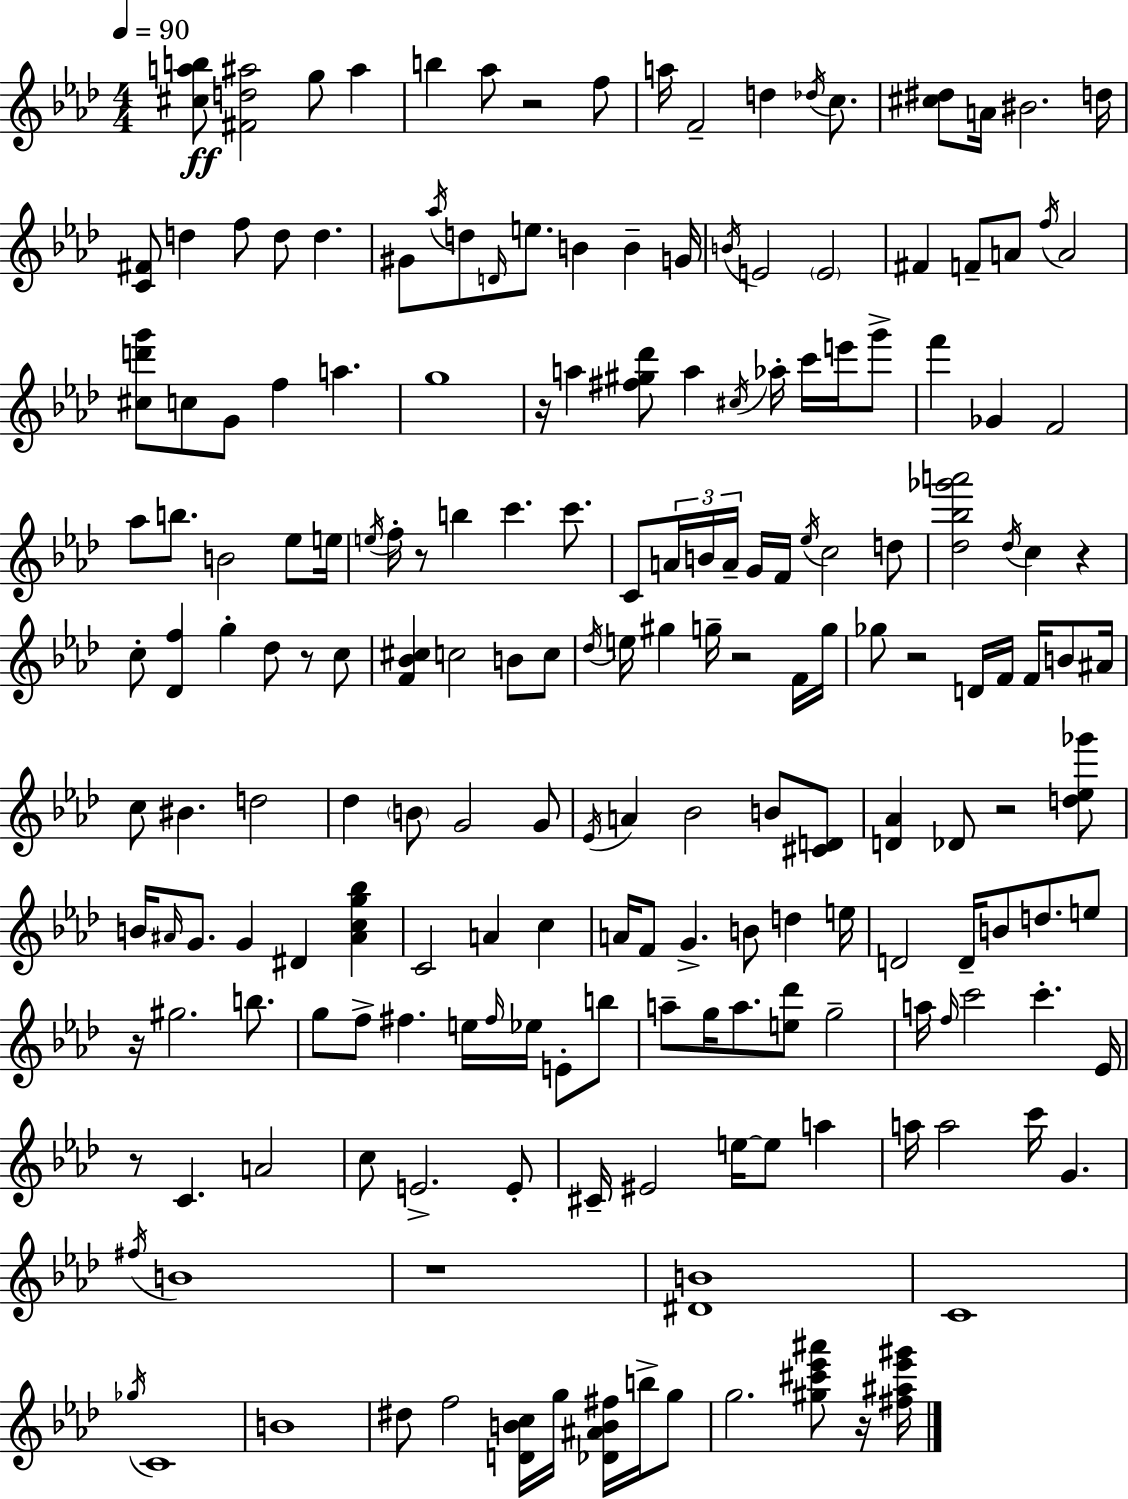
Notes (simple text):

[C#5,A5,B5]/e [F#4,D5,A#5]/h G5/e A#5/q B5/q Ab5/e R/h F5/e A5/s F4/h D5/q {Db5/s} C5/e. [C#5,D#5]/e A4/s B#4/h. D5/s [C4,F#4]/e D5/q F5/e D5/e D5/q. G#4/e {Ab5/s} D5/e {D4/s} E5/e. B4/q B4/q G4/s {B4/s} E4/h E4/h F#4/q F4/e A4/e {F5/s} A4/h [C#5,D6,G6]/e C5/e G4/e F5/q A5/q. G5/w R/s A5/q [F#5,G#5,Db6]/e A5/q {C#5/s} Ab5/s C6/s E6/s G6/e F6/q Gb4/q F4/h Ab5/e B5/e. B4/h Eb5/e E5/s {E5/s} F5/s R/e B5/q C6/q. C6/e. C4/e 3(A4/s B4/s A4/s) G4/s F4/s {Eb5/s} C5/h D5/e [Db5,Bb5,Gb6,A6]/h {Db5/s} C5/q R/q C5/e [Db4,F5]/q G5/q Db5/e R/e C5/e [F4,Bb4,C#5]/q C5/h B4/e C5/e {Db5/s} E5/s G#5/q G5/s R/h F4/s G5/s Gb5/e R/h D4/s F4/s F4/s B4/e A#4/s C5/e B#4/q. D5/h Db5/q B4/e G4/h G4/e {Eb4/s} A4/q Bb4/h B4/e [C#4,D4]/e [D4,Ab4]/q Db4/e R/h [D5,Eb5,Gb6]/e B4/s {A#4/s} G4/e. G4/q D#4/q [A#4,C5,G5,Bb5]/q C4/h A4/q C5/q A4/s F4/e G4/q. B4/e D5/q E5/s D4/h D4/s B4/e D5/e. E5/e R/s G#5/h. B5/e. G5/e F5/e F#5/q. E5/s {F#5/s} Eb5/s E4/e B5/e A5/e G5/s A5/e. [E5,Db6]/e G5/h A5/s {F5/s} C6/h C6/q. Eb4/s R/e C4/q. A4/h C5/e E4/h. E4/e C#4/s E#4/h E5/s E5/e A5/q A5/s A5/h C6/s G4/q. {F#5/s} B4/w R/w [D#4,B4]/w C4/w {Gb5/s} C4/w B4/w D#5/e F5/h [D4,B4,C5]/s G5/s [Db4,A#4,B4,F#5]/s B5/s G5/e G5/h. [G#5,C#6,Eb6,A#6]/e R/s [F#5,A#5,Eb6,G#6]/s